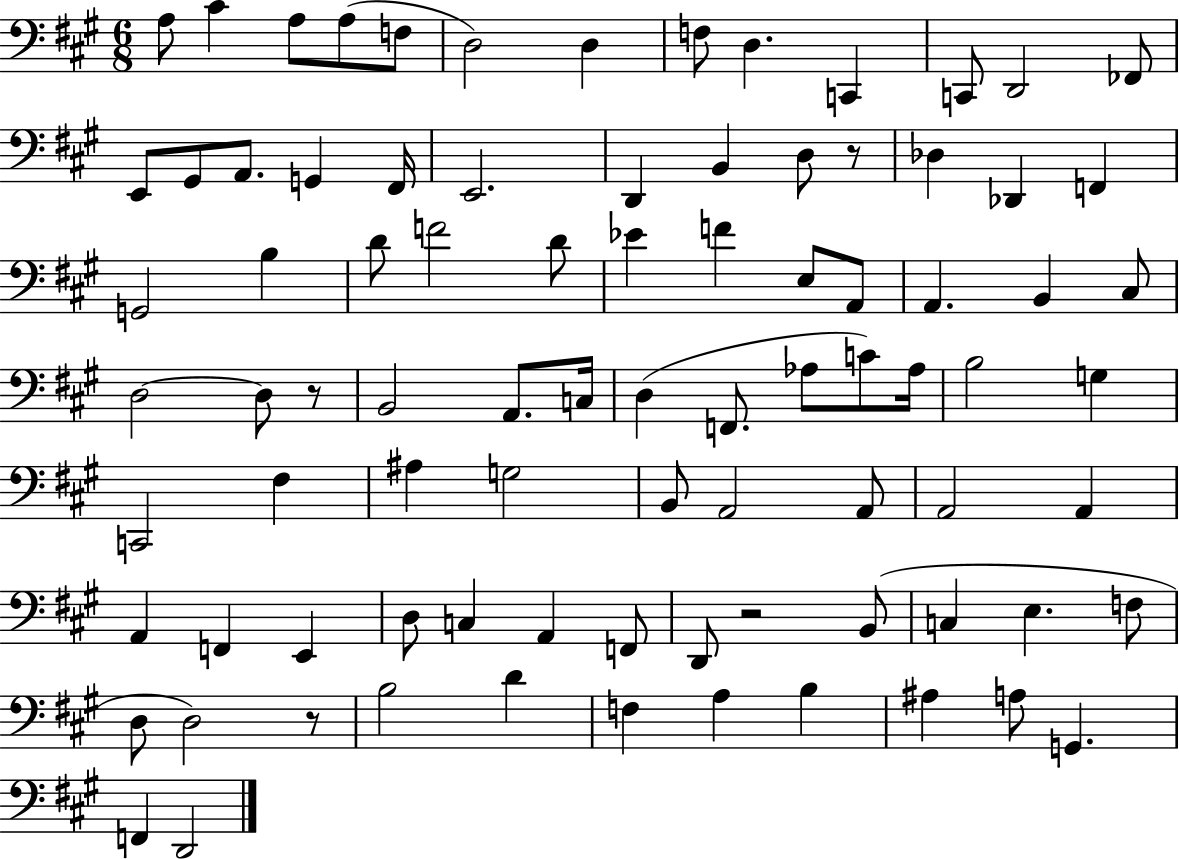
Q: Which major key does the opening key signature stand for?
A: A major